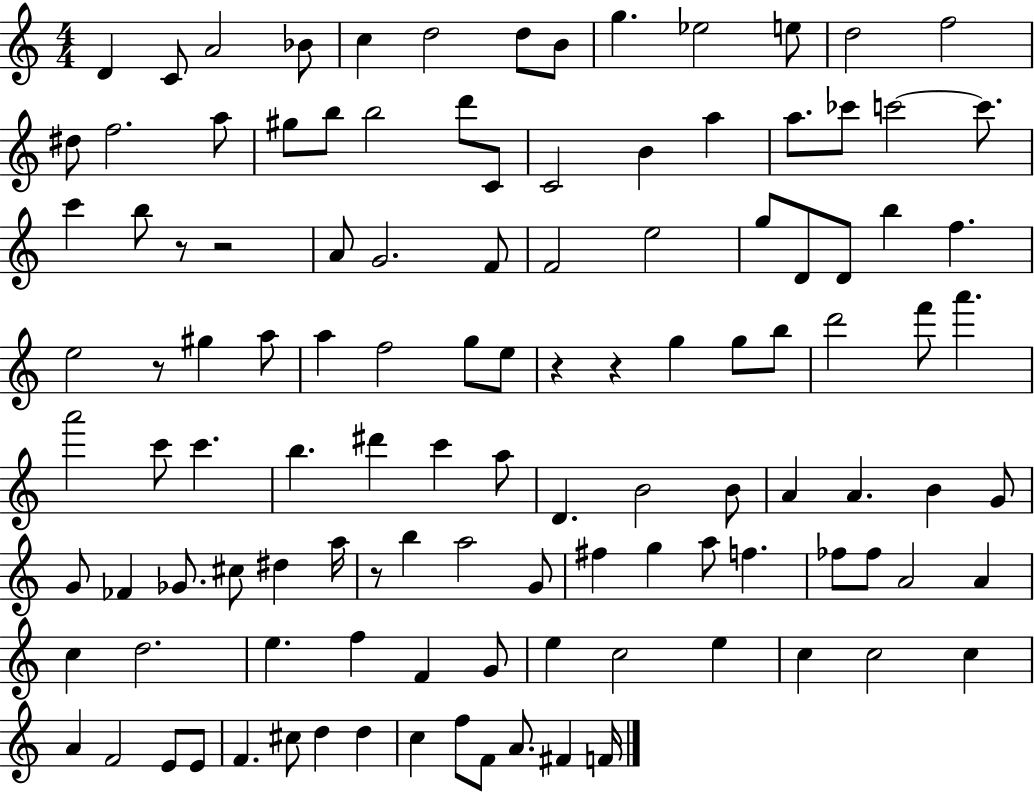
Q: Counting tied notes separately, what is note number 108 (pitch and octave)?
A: A4